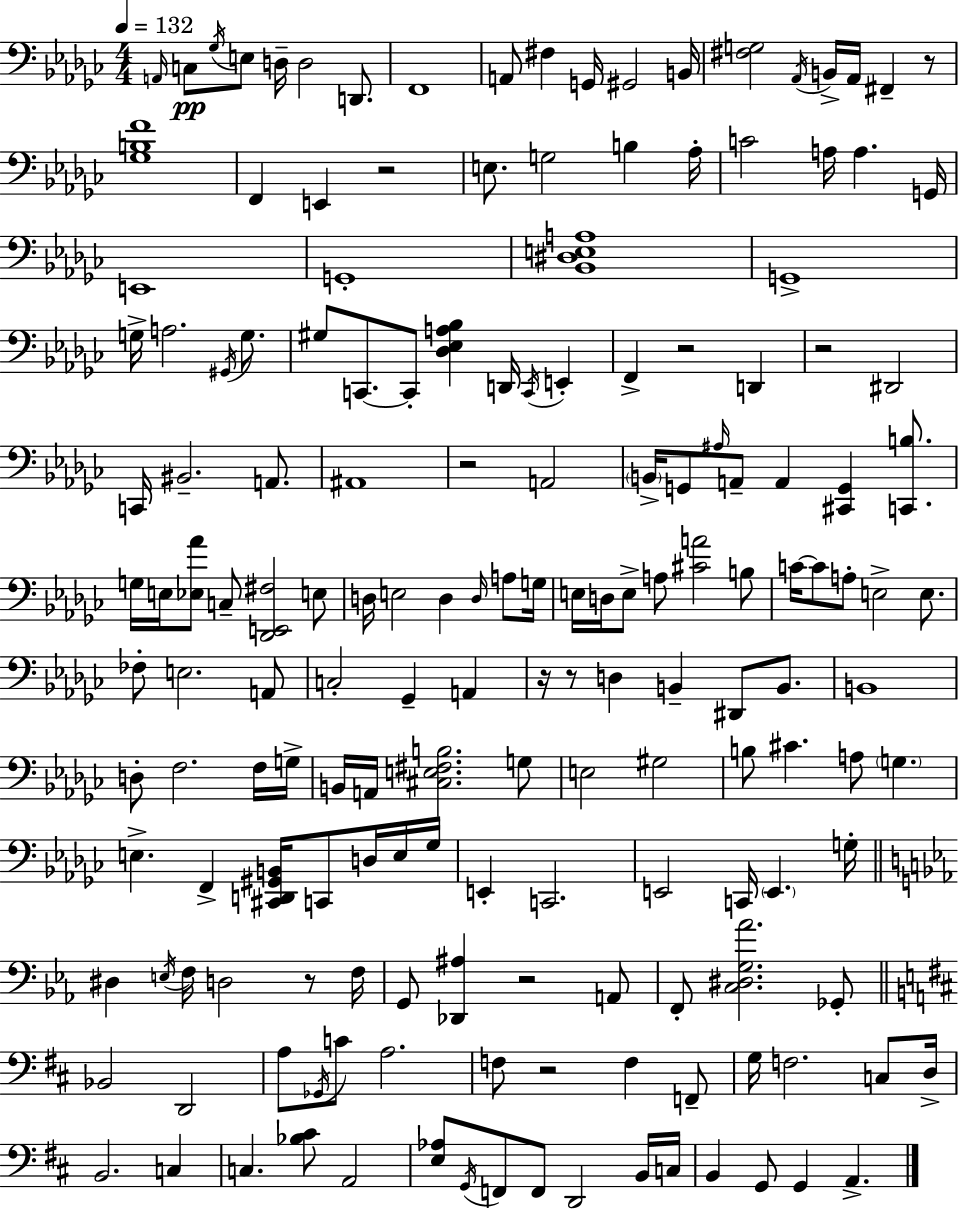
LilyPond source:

{
  \clef bass
  \numericTimeSignature
  \time 4/4
  \key ees \minor
  \tempo 4 = 132
  \grace { a,16 }\pp c8 \acciaccatura { ges16 } e8 d16-- d2 d,8. | f,1 | a,8 fis4 g,16 gis,2 b,16 | <fis g>2 \acciaccatura { aes,16 } b,16-> aes,16 fis,4-- r8 | \break <ges b f'>1 | f,4 e,4 r2 | e8. g2 b4 aes16-. | c'2 a16 a4. g,16 | \break e,1 | g,1-. | <bes, dis e a>1 | g,1-> | \break g16-> a2. \acciaccatura { gis,16 } g8. | gis8 c,8.~ c,8-. <des ees a bes>4 d,16 \acciaccatura { c,16 } e,4-. | f,4-> r2 d,4 | r2 dis,2 | \break c,16 bis,2.-- a,8. | ais,1 | r2 a,2 | \parenthesize b,16-> g,8 \grace { ais16 } a,8-- a,4 <cis, g,>4 <c, b>8. | \break g16 e16 <ees aes'>8 c8-- <des, e, fis>2 e8 | d16 e2 d4 \grace { d16 } a8 g16 | e16 d16 e8-> a8 <cis' a'>2 b8 | c'16~ c'8 a8-. e2-> e8. | \break fes8-. e2. a,8 | c2-. ges,4-- a,4 | r16 r8 d4 b,4-- dis,8 b,8. | b,1 | \break d8-. f2. f16 g16-> | b,16 a,16 <cis e fis b>2. g8 | e2 gis2 | b8 cis'4. a8 \parenthesize g4. | \break e4.-> f,4-> <cis, d, gis, b,>16 c,8 d16 e16 ges16 | e,4-. c,2. | e,2 c,16 \parenthesize e,4. g16-. | \bar "||" \break \key ees \major dis4 \acciaccatura { e16 } f16 d2 r8 f16 | g,8 <des, ais>4 r2 a,8 | f,8-. <c dis g aes'>2. ges,8-. | \bar "||" \break \key b \minor bes,2 d,2 | a8 \acciaccatura { ges,16 } c'8 a2. | f8 r2 f4 f,8-- | g16 f2. c8 d16-> | \break b,2. c4 | c4. <bes cis'>8 a,2 | <e aes>8 \acciaccatura { g,16 } f,8 f,8 d,2 b,16 c16 | b,4 g,8 g,4 a,4.-> | \break \bar "|."
}